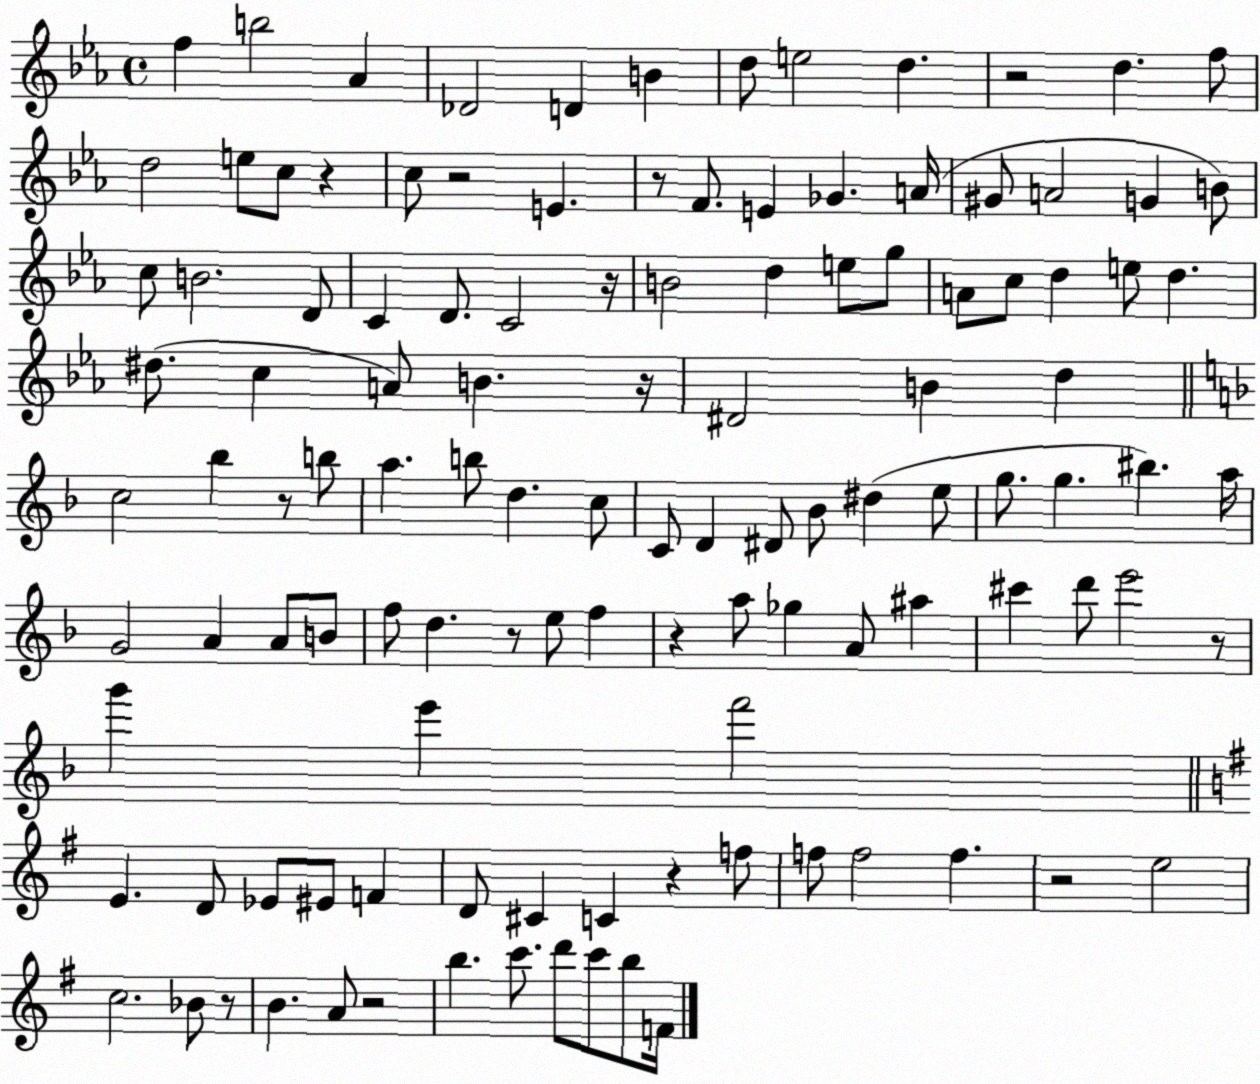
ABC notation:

X:1
T:
M:C
L:1/8
K:Eb
f2 =b4 A2 | _D4 =D2 =B2 | d =e4 d3 | z4 d3 f |
d4 =e c z2 | c z4 =E3 | z F3/2 =E2 _G3 (=A/2 | ^G =A4 =G2 =B) |
c =B6 D | C2 D3/2 C4 z/2 | =B4 d2 =e g | =A c d2 =e d3 |
(^d3/2 c2 =A) =B3 z/2 | ^D4 =B2 =d2 ||
K:Dm
c4 b2 z =b | a3 =b d3 c | C D2 ^D B (^d2 e | g3/2 g3 ^b3) a/2 |
G4 A2 A =B | f d3 z e f2 | z2 a _g2 A ^a2 | ^c'2 d' e'4 z |
g'2 e'2 f'4 ||
K:Em
E3 D _E ^E =F2 | D ^C2 =C2 z2 =f | =f =f4 =f3 | z4 e4 |
c6 _B z | B3 A z4 | b3 c'3/2 d' c' b =F/2 |]